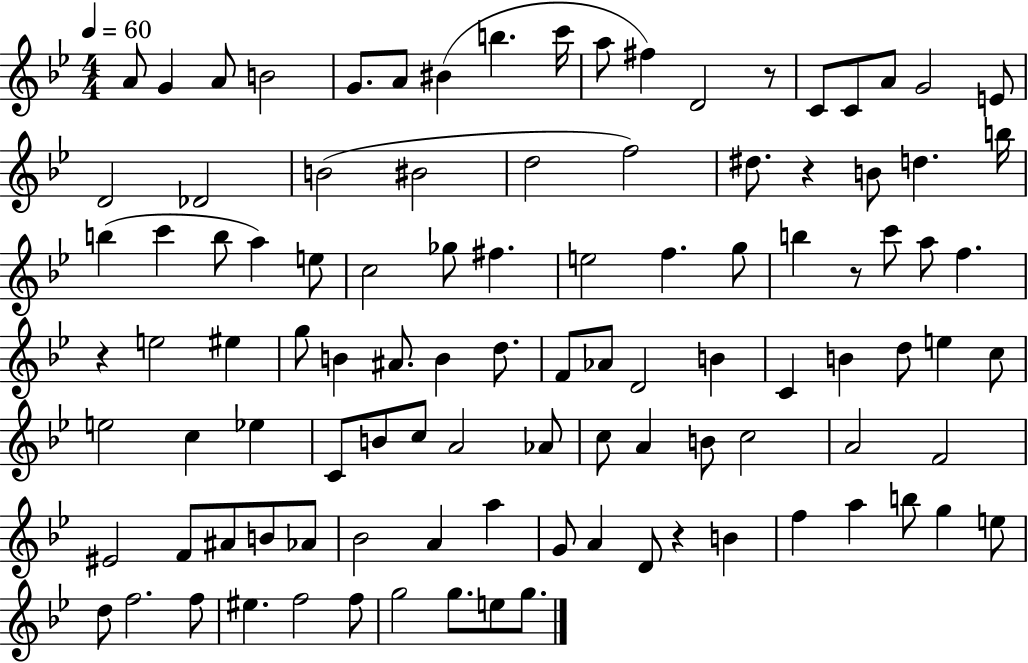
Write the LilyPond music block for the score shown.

{
  \clef treble
  \numericTimeSignature
  \time 4/4
  \key bes \major
  \tempo 4 = 60
  a'8 g'4 a'8 b'2 | g'8. a'8 bis'4( b''4. c'''16 | a''8 fis''4) d'2 r8 | c'8 c'8 a'8 g'2 e'8 | \break d'2 des'2 | b'2( bis'2 | d''2 f''2) | dis''8. r4 b'8 d''4. b''16 | \break b''4( c'''4 b''8 a''4) e''8 | c''2 ges''8 fis''4. | e''2 f''4. g''8 | b''4 r8 c'''8 a''8 f''4. | \break r4 e''2 eis''4 | g''8 b'4 ais'8. b'4 d''8. | f'8 aes'8 d'2 b'4 | c'4 b'4 d''8 e''4 c''8 | \break e''2 c''4 ees''4 | c'8 b'8 c''8 a'2 aes'8 | c''8 a'4 b'8 c''2 | a'2 f'2 | \break eis'2 f'8 ais'8 b'8 aes'8 | bes'2 a'4 a''4 | g'8 a'4 d'8 r4 b'4 | f''4 a''4 b''8 g''4 e''8 | \break d''8 f''2. f''8 | eis''4. f''2 f''8 | g''2 g''8. e''8 g''8. | \bar "|."
}